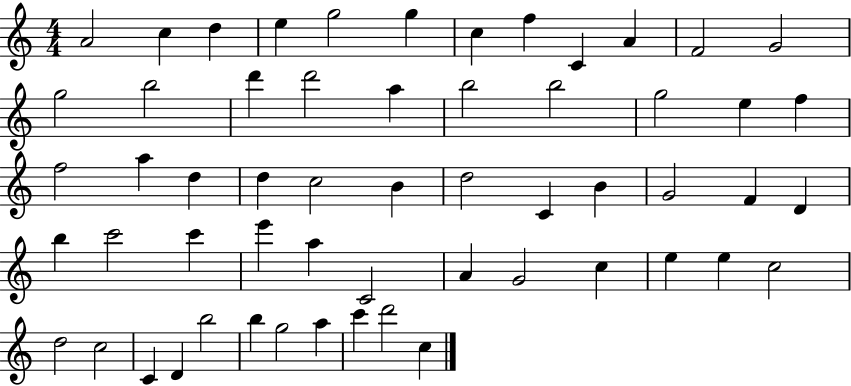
X:1
T:
M:4/4
L:1/8
K:C
A4 c2 d2 | e2 g4 g2 | c2 f2 C2 A2 | F4 G4 |
g4 b4 | d'2 d'4 a2 | b4 b4 | g4 e2 f2 |
f4 a2 d2 | d2 c4 B2 | d4 C2 B2 | G4 F2 D2 |
b2 c'4 c'2 | e'2 a2 C4 | A2 G4 c2 | e2 e2 c4 |
d4 c4 | C2 D2 b4 | b2 g4 a2 | c'2 d'4 c2 |]